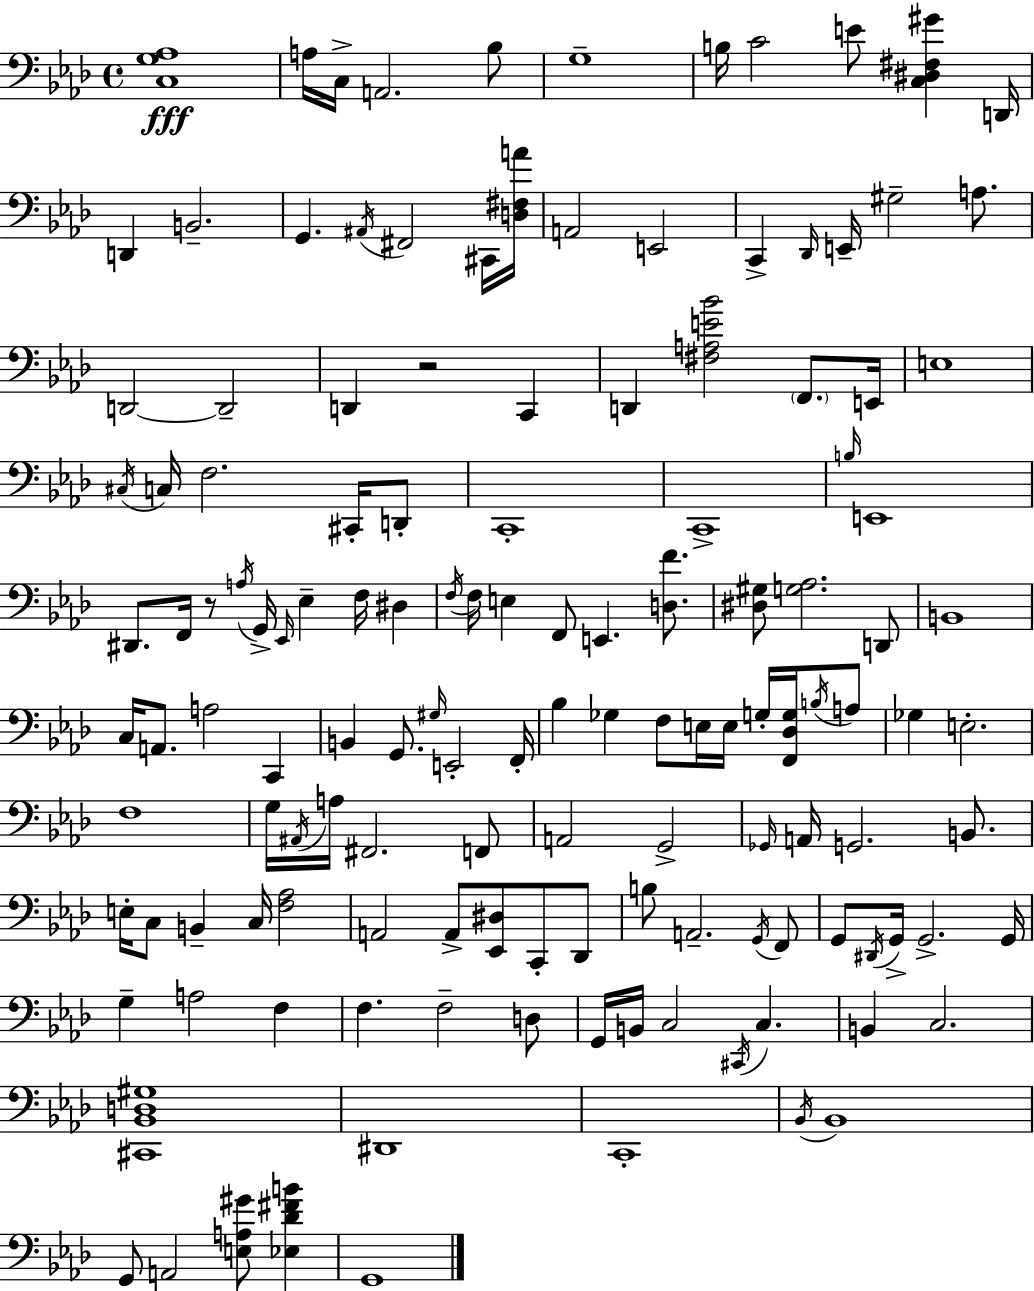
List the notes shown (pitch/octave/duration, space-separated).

[C3,G3,Ab3]/w A3/s C3/s A2/h. Bb3/e G3/w B3/s C4/h E4/e [C3,D#3,F#3,G#4]/q D2/s D2/q B2/h. G2/q. {A#2/s} F#2/h C#2/s [D3,F#3,A4]/s A2/h E2/h C2/q {Db2/s} E2/s G#3/h A3/e. D2/h D2/h D2/q R/h C2/q D2/q [F#3,A3,E4,Bb4]/h F2/e. E2/s E3/w {C#3/s} C3/s F3/h. C#2/s D2/e C2/w C2/w {B3/s} E2/w D#2/e. F2/s R/e {A3/s} G2/s {Eb2/s} Eb3/q F3/s D#3/q {F3/s} F3/s E3/q F2/e E2/q. [D3,F4]/e. [D#3,G#3]/e [G3,Ab3]/h. D2/e B2/w C3/s A2/e. A3/h C2/q B2/q G2/e. {G#3/s} E2/h F2/s Bb3/q Gb3/q F3/e E3/s E3/s G3/s [F2,Db3,G3]/s {B3/s} A3/e Gb3/q E3/h. F3/w G3/s {A#2/s} A3/s F#2/h. F2/e A2/h G2/h {Gb2/s} A2/s G2/h. B2/e. E3/s C3/e B2/q C3/s [F3,Ab3]/h A2/h A2/e [Eb2,D#3]/e C2/e Db2/e B3/e A2/h. {G2/s} F2/e G2/e {D#2/s} G2/s G2/h. G2/s G3/q A3/h F3/q F3/q. F3/h D3/e G2/s B2/s C3/h {C#2/s} C3/q. B2/q C3/h. [C#2,Bb2,D3,G#3]/w D#2/w C2/w {Bb2/s} Bb2/w G2/e A2/h [E3,A3,G#4]/e [Eb3,Db4,F#4,B4]/q G2/w